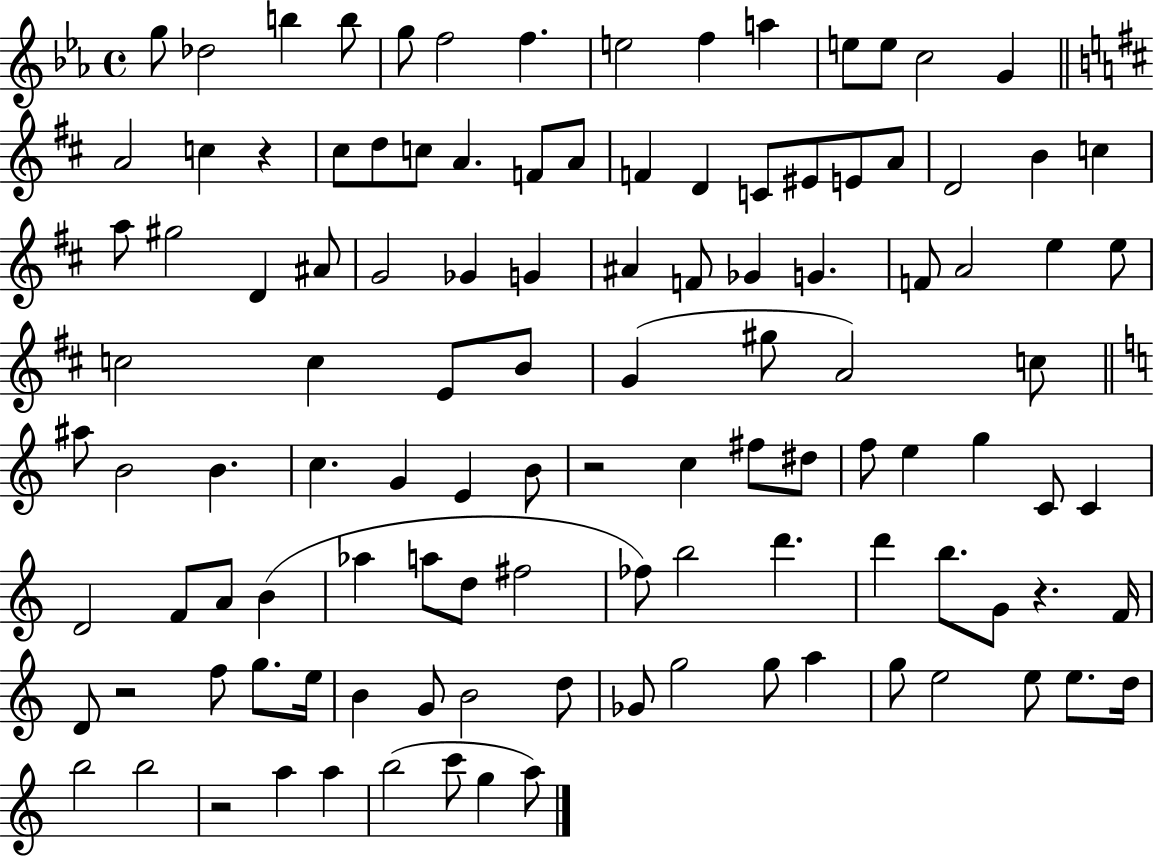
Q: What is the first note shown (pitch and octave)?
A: G5